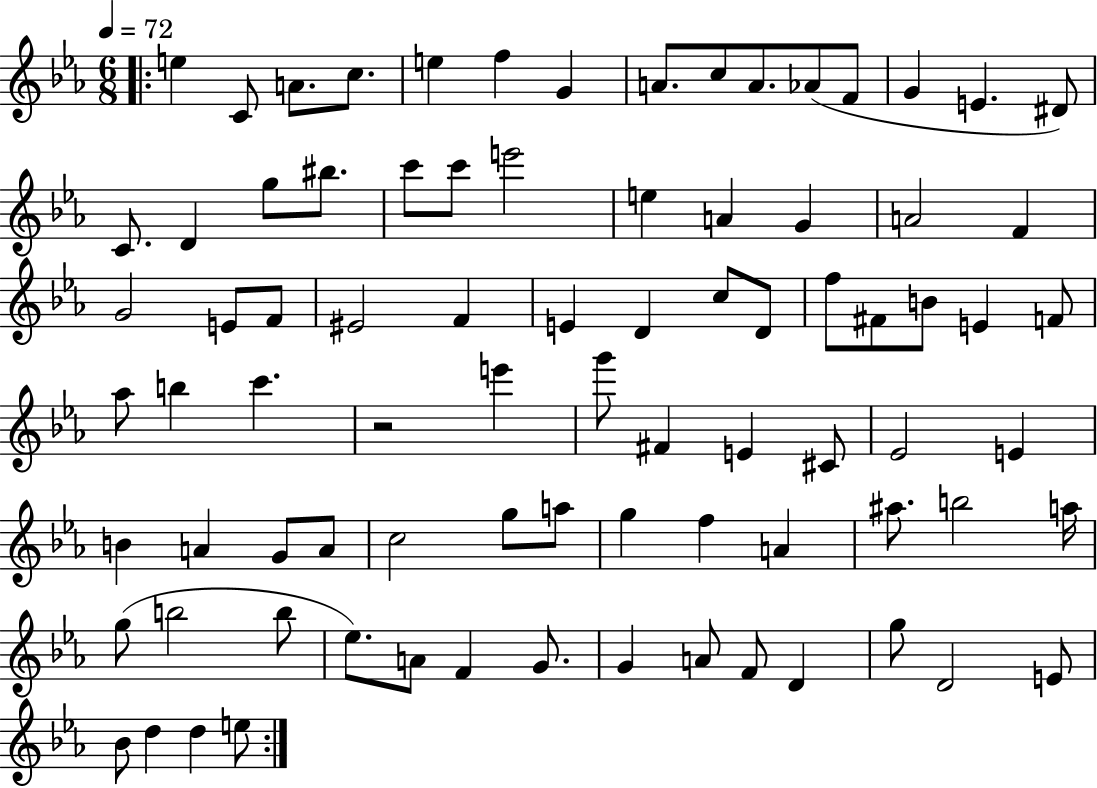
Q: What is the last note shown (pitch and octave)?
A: E5